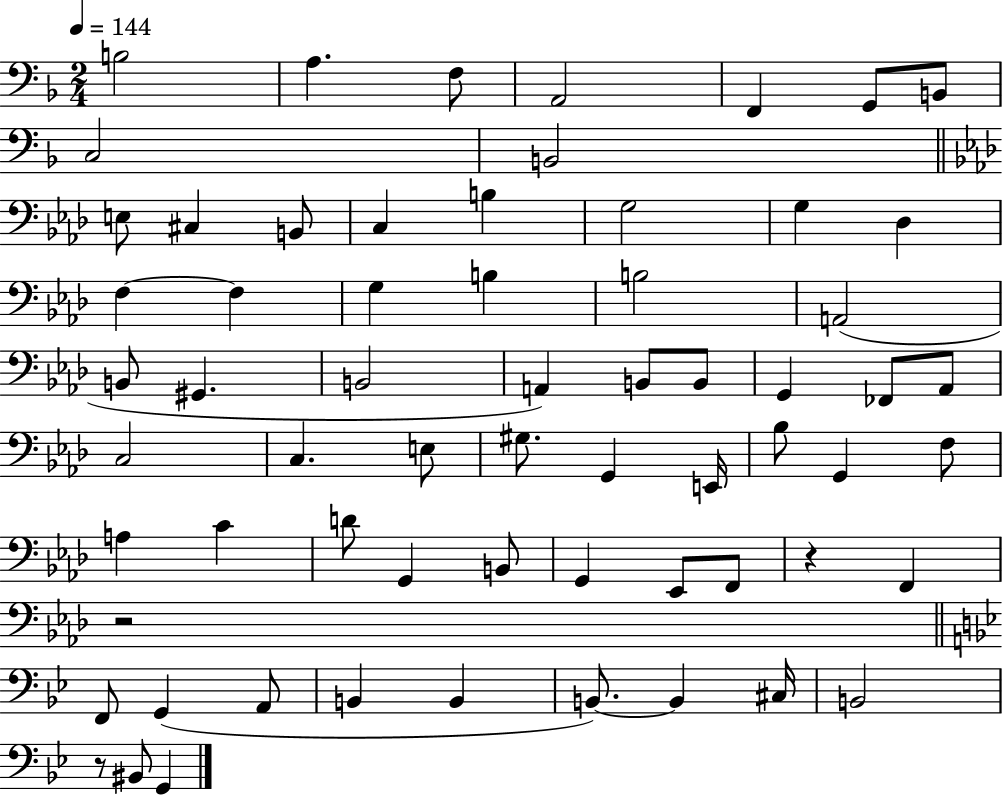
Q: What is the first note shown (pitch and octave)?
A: B3